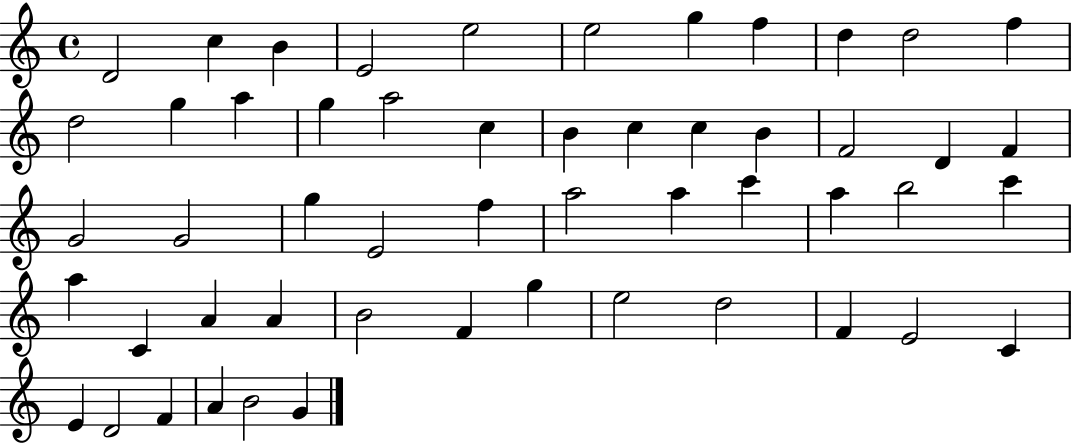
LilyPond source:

{
  \clef treble
  \time 4/4
  \defaultTimeSignature
  \key c \major
  d'2 c''4 b'4 | e'2 e''2 | e''2 g''4 f''4 | d''4 d''2 f''4 | \break d''2 g''4 a''4 | g''4 a''2 c''4 | b'4 c''4 c''4 b'4 | f'2 d'4 f'4 | \break g'2 g'2 | g''4 e'2 f''4 | a''2 a''4 c'''4 | a''4 b''2 c'''4 | \break a''4 c'4 a'4 a'4 | b'2 f'4 g''4 | e''2 d''2 | f'4 e'2 c'4 | \break e'4 d'2 f'4 | a'4 b'2 g'4 | \bar "|."
}